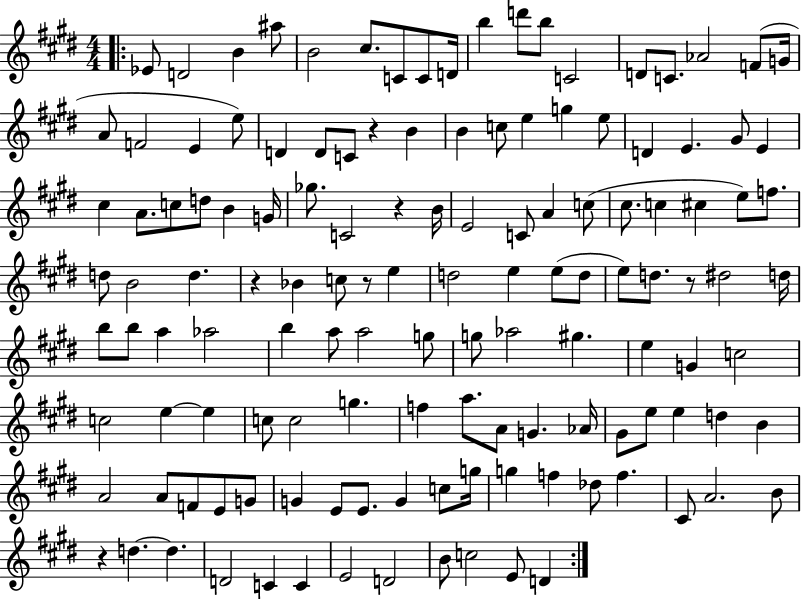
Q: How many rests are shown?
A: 6